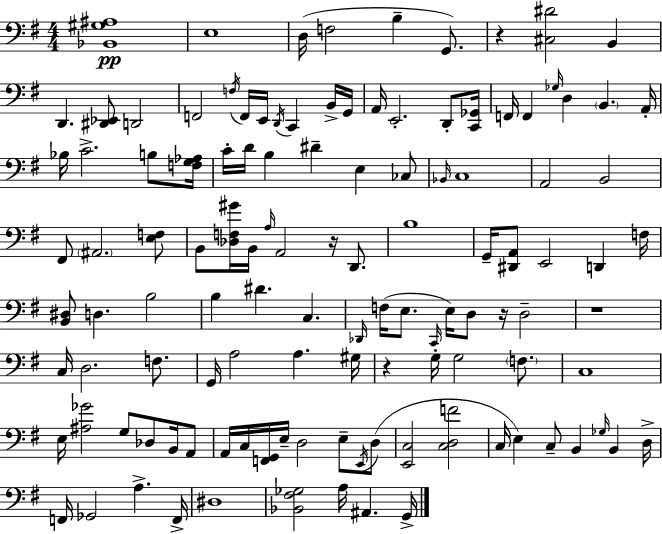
{
  \clef bass
  \numericTimeSignature
  \time 4/4
  \key g \major
  <bes, gis ais>1\pp | e1 | d16( f2 b4-- g,8.) | r4 <cis dis'>2 b,4 | \break d,4. <dis, ees,>8 d,2 | f,2 \acciaccatura { f16 } f,16 e,16 \acciaccatura { d,16 } c,4 b,16-> g,16 | a,16 e,2.-. d,8-. <c, ges,>16 | f,16 f,4 \grace { ges16 } d4 \parenthesize b,4. a,16-. | \break bes16 c'2.-> b8 <f g aes>16 | c'16-. d'16 b4 dis'4-- e4 ces8 | \grace { bes,16 } c1 | a,2 b,2 | \break fis,8 \parenthesize ais,2. <e f>8 | b,8 <des f gis'>16 b,16 \grace { a16 } a,2 r16 d,8. | b1 | g,16-- <dis, a,>8 e,2 d,4 f16 | \break <b, dis>8 d4. b2 | b4 dis'4. c4. | \grace { des,16 } f16( e8. \grace { c,16 }) e16 d8 r16 d2-- | r1 | \break c16 d2. f8. | g,16 a2 a4. gis16 | r4 g16-. g2 \parenthesize f8. | c1 | \break e16 <ais ges'>2 g8 des8 b,16 a,8 | a,16 c16 <f, g,>16 e16-- d2 e8-- \acciaccatura { e,16 } d8( | <e, c>2 <c d f'>2 | c16 e4) c8-- b,4 \grace { ges16 } b,4 d16-> | \break f,16 ges,2 a4.-> f,16-> | dis1 | <bes, fis ges>2 a16 ais,4. g,16-> | \bar "|."
}